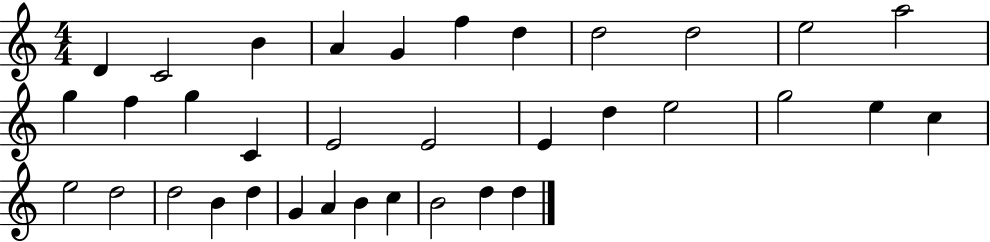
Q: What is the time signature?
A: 4/4